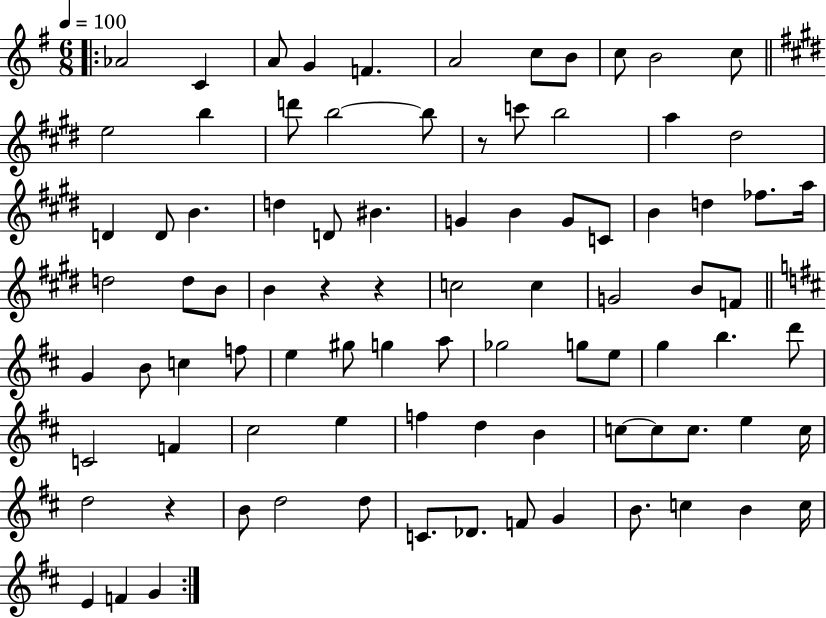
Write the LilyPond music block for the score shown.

{
  \clef treble
  \numericTimeSignature
  \time 6/8
  \key g \major
  \tempo 4 = 100
  \repeat volta 2 { \bar ".|:" aes'2 c'4 | a'8 g'4 f'4. | a'2 c''8 b'8 | c''8 b'2 c''8 | \break \bar "||" \break \key e \major e''2 b''4 | d'''8 b''2~ b''8 | r8 c'''8 b''2 | a''4 dis''2 | \break d'4 d'8 b'4. | d''4 d'8 bis'4. | g'4 b'4 g'8 c'8 | b'4 d''4 fes''8. a''16 | \break d''2 d''8 b'8 | b'4 r4 r4 | c''2 c''4 | g'2 b'8 f'8 | \break \bar "||" \break \key d \major g'4 b'8 c''4 f''8 | e''4 gis''8 g''4 a''8 | ges''2 g''8 e''8 | g''4 b''4. d'''8 | \break c'2 f'4 | cis''2 e''4 | f''4 d''4 b'4 | c''8~ c''8 c''8. e''4 c''16 | \break d''2 r4 | b'8 d''2 d''8 | c'8. des'8. f'8 g'4 | b'8. c''4 b'4 c''16 | \break e'4 f'4 g'4 | }
}